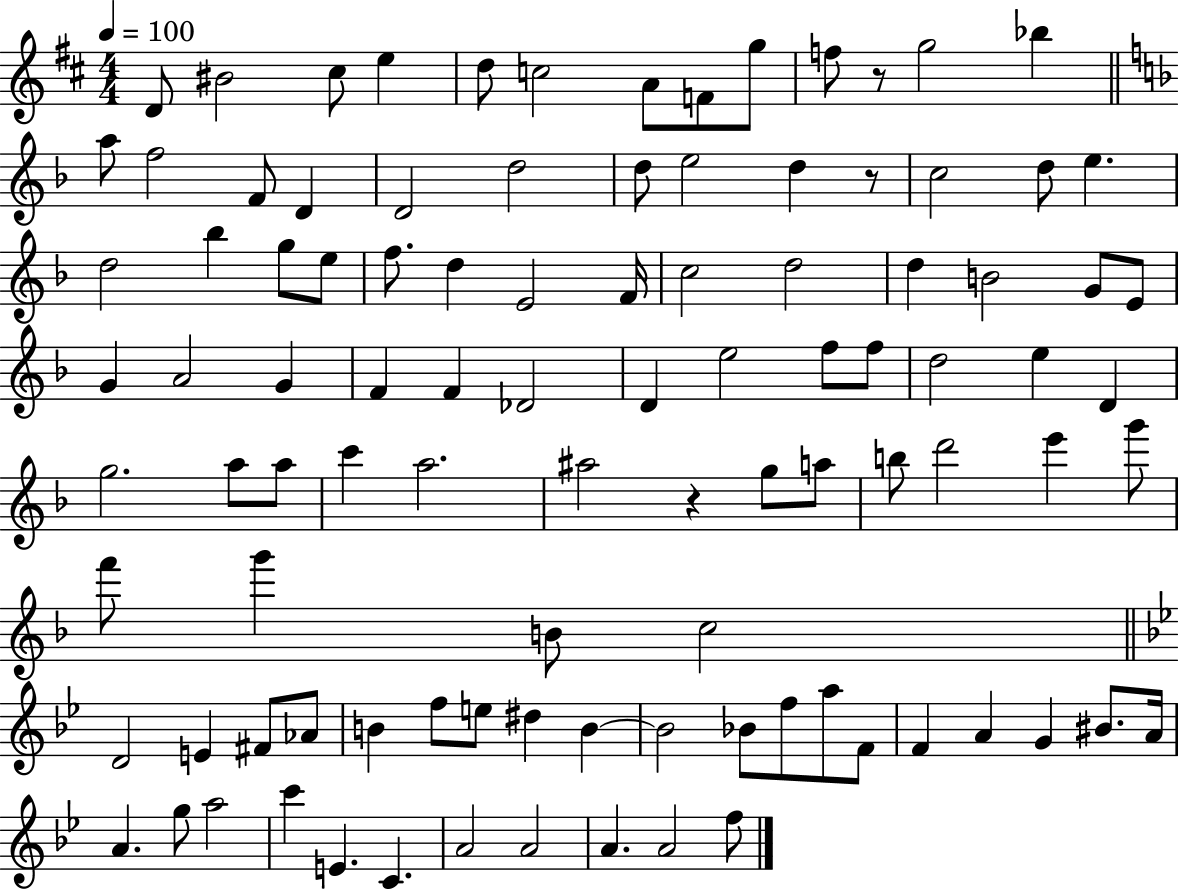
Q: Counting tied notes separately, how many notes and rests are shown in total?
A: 100